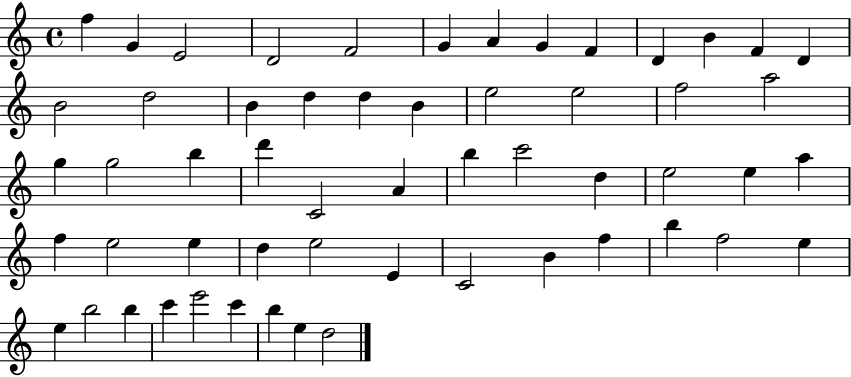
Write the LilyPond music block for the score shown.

{
  \clef treble
  \time 4/4
  \defaultTimeSignature
  \key c \major
  f''4 g'4 e'2 | d'2 f'2 | g'4 a'4 g'4 f'4 | d'4 b'4 f'4 d'4 | \break b'2 d''2 | b'4 d''4 d''4 b'4 | e''2 e''2 | f''2 a''2 | \break g''4 g''2 b''4 | d'''4 c'2 a'4 | b''4 c'''2 d''4 | e''2 e''4 a''4 | \break f''4 e''2 e''4 | d''4 e''2 e'4 | c'2 b'4 f''4 | b''4 f''2 e''4 | \break e''4 b''2 b''4 | c'''4 e'''2 c'''4 | b''4 e''4 d''2 | \bar "|."
}